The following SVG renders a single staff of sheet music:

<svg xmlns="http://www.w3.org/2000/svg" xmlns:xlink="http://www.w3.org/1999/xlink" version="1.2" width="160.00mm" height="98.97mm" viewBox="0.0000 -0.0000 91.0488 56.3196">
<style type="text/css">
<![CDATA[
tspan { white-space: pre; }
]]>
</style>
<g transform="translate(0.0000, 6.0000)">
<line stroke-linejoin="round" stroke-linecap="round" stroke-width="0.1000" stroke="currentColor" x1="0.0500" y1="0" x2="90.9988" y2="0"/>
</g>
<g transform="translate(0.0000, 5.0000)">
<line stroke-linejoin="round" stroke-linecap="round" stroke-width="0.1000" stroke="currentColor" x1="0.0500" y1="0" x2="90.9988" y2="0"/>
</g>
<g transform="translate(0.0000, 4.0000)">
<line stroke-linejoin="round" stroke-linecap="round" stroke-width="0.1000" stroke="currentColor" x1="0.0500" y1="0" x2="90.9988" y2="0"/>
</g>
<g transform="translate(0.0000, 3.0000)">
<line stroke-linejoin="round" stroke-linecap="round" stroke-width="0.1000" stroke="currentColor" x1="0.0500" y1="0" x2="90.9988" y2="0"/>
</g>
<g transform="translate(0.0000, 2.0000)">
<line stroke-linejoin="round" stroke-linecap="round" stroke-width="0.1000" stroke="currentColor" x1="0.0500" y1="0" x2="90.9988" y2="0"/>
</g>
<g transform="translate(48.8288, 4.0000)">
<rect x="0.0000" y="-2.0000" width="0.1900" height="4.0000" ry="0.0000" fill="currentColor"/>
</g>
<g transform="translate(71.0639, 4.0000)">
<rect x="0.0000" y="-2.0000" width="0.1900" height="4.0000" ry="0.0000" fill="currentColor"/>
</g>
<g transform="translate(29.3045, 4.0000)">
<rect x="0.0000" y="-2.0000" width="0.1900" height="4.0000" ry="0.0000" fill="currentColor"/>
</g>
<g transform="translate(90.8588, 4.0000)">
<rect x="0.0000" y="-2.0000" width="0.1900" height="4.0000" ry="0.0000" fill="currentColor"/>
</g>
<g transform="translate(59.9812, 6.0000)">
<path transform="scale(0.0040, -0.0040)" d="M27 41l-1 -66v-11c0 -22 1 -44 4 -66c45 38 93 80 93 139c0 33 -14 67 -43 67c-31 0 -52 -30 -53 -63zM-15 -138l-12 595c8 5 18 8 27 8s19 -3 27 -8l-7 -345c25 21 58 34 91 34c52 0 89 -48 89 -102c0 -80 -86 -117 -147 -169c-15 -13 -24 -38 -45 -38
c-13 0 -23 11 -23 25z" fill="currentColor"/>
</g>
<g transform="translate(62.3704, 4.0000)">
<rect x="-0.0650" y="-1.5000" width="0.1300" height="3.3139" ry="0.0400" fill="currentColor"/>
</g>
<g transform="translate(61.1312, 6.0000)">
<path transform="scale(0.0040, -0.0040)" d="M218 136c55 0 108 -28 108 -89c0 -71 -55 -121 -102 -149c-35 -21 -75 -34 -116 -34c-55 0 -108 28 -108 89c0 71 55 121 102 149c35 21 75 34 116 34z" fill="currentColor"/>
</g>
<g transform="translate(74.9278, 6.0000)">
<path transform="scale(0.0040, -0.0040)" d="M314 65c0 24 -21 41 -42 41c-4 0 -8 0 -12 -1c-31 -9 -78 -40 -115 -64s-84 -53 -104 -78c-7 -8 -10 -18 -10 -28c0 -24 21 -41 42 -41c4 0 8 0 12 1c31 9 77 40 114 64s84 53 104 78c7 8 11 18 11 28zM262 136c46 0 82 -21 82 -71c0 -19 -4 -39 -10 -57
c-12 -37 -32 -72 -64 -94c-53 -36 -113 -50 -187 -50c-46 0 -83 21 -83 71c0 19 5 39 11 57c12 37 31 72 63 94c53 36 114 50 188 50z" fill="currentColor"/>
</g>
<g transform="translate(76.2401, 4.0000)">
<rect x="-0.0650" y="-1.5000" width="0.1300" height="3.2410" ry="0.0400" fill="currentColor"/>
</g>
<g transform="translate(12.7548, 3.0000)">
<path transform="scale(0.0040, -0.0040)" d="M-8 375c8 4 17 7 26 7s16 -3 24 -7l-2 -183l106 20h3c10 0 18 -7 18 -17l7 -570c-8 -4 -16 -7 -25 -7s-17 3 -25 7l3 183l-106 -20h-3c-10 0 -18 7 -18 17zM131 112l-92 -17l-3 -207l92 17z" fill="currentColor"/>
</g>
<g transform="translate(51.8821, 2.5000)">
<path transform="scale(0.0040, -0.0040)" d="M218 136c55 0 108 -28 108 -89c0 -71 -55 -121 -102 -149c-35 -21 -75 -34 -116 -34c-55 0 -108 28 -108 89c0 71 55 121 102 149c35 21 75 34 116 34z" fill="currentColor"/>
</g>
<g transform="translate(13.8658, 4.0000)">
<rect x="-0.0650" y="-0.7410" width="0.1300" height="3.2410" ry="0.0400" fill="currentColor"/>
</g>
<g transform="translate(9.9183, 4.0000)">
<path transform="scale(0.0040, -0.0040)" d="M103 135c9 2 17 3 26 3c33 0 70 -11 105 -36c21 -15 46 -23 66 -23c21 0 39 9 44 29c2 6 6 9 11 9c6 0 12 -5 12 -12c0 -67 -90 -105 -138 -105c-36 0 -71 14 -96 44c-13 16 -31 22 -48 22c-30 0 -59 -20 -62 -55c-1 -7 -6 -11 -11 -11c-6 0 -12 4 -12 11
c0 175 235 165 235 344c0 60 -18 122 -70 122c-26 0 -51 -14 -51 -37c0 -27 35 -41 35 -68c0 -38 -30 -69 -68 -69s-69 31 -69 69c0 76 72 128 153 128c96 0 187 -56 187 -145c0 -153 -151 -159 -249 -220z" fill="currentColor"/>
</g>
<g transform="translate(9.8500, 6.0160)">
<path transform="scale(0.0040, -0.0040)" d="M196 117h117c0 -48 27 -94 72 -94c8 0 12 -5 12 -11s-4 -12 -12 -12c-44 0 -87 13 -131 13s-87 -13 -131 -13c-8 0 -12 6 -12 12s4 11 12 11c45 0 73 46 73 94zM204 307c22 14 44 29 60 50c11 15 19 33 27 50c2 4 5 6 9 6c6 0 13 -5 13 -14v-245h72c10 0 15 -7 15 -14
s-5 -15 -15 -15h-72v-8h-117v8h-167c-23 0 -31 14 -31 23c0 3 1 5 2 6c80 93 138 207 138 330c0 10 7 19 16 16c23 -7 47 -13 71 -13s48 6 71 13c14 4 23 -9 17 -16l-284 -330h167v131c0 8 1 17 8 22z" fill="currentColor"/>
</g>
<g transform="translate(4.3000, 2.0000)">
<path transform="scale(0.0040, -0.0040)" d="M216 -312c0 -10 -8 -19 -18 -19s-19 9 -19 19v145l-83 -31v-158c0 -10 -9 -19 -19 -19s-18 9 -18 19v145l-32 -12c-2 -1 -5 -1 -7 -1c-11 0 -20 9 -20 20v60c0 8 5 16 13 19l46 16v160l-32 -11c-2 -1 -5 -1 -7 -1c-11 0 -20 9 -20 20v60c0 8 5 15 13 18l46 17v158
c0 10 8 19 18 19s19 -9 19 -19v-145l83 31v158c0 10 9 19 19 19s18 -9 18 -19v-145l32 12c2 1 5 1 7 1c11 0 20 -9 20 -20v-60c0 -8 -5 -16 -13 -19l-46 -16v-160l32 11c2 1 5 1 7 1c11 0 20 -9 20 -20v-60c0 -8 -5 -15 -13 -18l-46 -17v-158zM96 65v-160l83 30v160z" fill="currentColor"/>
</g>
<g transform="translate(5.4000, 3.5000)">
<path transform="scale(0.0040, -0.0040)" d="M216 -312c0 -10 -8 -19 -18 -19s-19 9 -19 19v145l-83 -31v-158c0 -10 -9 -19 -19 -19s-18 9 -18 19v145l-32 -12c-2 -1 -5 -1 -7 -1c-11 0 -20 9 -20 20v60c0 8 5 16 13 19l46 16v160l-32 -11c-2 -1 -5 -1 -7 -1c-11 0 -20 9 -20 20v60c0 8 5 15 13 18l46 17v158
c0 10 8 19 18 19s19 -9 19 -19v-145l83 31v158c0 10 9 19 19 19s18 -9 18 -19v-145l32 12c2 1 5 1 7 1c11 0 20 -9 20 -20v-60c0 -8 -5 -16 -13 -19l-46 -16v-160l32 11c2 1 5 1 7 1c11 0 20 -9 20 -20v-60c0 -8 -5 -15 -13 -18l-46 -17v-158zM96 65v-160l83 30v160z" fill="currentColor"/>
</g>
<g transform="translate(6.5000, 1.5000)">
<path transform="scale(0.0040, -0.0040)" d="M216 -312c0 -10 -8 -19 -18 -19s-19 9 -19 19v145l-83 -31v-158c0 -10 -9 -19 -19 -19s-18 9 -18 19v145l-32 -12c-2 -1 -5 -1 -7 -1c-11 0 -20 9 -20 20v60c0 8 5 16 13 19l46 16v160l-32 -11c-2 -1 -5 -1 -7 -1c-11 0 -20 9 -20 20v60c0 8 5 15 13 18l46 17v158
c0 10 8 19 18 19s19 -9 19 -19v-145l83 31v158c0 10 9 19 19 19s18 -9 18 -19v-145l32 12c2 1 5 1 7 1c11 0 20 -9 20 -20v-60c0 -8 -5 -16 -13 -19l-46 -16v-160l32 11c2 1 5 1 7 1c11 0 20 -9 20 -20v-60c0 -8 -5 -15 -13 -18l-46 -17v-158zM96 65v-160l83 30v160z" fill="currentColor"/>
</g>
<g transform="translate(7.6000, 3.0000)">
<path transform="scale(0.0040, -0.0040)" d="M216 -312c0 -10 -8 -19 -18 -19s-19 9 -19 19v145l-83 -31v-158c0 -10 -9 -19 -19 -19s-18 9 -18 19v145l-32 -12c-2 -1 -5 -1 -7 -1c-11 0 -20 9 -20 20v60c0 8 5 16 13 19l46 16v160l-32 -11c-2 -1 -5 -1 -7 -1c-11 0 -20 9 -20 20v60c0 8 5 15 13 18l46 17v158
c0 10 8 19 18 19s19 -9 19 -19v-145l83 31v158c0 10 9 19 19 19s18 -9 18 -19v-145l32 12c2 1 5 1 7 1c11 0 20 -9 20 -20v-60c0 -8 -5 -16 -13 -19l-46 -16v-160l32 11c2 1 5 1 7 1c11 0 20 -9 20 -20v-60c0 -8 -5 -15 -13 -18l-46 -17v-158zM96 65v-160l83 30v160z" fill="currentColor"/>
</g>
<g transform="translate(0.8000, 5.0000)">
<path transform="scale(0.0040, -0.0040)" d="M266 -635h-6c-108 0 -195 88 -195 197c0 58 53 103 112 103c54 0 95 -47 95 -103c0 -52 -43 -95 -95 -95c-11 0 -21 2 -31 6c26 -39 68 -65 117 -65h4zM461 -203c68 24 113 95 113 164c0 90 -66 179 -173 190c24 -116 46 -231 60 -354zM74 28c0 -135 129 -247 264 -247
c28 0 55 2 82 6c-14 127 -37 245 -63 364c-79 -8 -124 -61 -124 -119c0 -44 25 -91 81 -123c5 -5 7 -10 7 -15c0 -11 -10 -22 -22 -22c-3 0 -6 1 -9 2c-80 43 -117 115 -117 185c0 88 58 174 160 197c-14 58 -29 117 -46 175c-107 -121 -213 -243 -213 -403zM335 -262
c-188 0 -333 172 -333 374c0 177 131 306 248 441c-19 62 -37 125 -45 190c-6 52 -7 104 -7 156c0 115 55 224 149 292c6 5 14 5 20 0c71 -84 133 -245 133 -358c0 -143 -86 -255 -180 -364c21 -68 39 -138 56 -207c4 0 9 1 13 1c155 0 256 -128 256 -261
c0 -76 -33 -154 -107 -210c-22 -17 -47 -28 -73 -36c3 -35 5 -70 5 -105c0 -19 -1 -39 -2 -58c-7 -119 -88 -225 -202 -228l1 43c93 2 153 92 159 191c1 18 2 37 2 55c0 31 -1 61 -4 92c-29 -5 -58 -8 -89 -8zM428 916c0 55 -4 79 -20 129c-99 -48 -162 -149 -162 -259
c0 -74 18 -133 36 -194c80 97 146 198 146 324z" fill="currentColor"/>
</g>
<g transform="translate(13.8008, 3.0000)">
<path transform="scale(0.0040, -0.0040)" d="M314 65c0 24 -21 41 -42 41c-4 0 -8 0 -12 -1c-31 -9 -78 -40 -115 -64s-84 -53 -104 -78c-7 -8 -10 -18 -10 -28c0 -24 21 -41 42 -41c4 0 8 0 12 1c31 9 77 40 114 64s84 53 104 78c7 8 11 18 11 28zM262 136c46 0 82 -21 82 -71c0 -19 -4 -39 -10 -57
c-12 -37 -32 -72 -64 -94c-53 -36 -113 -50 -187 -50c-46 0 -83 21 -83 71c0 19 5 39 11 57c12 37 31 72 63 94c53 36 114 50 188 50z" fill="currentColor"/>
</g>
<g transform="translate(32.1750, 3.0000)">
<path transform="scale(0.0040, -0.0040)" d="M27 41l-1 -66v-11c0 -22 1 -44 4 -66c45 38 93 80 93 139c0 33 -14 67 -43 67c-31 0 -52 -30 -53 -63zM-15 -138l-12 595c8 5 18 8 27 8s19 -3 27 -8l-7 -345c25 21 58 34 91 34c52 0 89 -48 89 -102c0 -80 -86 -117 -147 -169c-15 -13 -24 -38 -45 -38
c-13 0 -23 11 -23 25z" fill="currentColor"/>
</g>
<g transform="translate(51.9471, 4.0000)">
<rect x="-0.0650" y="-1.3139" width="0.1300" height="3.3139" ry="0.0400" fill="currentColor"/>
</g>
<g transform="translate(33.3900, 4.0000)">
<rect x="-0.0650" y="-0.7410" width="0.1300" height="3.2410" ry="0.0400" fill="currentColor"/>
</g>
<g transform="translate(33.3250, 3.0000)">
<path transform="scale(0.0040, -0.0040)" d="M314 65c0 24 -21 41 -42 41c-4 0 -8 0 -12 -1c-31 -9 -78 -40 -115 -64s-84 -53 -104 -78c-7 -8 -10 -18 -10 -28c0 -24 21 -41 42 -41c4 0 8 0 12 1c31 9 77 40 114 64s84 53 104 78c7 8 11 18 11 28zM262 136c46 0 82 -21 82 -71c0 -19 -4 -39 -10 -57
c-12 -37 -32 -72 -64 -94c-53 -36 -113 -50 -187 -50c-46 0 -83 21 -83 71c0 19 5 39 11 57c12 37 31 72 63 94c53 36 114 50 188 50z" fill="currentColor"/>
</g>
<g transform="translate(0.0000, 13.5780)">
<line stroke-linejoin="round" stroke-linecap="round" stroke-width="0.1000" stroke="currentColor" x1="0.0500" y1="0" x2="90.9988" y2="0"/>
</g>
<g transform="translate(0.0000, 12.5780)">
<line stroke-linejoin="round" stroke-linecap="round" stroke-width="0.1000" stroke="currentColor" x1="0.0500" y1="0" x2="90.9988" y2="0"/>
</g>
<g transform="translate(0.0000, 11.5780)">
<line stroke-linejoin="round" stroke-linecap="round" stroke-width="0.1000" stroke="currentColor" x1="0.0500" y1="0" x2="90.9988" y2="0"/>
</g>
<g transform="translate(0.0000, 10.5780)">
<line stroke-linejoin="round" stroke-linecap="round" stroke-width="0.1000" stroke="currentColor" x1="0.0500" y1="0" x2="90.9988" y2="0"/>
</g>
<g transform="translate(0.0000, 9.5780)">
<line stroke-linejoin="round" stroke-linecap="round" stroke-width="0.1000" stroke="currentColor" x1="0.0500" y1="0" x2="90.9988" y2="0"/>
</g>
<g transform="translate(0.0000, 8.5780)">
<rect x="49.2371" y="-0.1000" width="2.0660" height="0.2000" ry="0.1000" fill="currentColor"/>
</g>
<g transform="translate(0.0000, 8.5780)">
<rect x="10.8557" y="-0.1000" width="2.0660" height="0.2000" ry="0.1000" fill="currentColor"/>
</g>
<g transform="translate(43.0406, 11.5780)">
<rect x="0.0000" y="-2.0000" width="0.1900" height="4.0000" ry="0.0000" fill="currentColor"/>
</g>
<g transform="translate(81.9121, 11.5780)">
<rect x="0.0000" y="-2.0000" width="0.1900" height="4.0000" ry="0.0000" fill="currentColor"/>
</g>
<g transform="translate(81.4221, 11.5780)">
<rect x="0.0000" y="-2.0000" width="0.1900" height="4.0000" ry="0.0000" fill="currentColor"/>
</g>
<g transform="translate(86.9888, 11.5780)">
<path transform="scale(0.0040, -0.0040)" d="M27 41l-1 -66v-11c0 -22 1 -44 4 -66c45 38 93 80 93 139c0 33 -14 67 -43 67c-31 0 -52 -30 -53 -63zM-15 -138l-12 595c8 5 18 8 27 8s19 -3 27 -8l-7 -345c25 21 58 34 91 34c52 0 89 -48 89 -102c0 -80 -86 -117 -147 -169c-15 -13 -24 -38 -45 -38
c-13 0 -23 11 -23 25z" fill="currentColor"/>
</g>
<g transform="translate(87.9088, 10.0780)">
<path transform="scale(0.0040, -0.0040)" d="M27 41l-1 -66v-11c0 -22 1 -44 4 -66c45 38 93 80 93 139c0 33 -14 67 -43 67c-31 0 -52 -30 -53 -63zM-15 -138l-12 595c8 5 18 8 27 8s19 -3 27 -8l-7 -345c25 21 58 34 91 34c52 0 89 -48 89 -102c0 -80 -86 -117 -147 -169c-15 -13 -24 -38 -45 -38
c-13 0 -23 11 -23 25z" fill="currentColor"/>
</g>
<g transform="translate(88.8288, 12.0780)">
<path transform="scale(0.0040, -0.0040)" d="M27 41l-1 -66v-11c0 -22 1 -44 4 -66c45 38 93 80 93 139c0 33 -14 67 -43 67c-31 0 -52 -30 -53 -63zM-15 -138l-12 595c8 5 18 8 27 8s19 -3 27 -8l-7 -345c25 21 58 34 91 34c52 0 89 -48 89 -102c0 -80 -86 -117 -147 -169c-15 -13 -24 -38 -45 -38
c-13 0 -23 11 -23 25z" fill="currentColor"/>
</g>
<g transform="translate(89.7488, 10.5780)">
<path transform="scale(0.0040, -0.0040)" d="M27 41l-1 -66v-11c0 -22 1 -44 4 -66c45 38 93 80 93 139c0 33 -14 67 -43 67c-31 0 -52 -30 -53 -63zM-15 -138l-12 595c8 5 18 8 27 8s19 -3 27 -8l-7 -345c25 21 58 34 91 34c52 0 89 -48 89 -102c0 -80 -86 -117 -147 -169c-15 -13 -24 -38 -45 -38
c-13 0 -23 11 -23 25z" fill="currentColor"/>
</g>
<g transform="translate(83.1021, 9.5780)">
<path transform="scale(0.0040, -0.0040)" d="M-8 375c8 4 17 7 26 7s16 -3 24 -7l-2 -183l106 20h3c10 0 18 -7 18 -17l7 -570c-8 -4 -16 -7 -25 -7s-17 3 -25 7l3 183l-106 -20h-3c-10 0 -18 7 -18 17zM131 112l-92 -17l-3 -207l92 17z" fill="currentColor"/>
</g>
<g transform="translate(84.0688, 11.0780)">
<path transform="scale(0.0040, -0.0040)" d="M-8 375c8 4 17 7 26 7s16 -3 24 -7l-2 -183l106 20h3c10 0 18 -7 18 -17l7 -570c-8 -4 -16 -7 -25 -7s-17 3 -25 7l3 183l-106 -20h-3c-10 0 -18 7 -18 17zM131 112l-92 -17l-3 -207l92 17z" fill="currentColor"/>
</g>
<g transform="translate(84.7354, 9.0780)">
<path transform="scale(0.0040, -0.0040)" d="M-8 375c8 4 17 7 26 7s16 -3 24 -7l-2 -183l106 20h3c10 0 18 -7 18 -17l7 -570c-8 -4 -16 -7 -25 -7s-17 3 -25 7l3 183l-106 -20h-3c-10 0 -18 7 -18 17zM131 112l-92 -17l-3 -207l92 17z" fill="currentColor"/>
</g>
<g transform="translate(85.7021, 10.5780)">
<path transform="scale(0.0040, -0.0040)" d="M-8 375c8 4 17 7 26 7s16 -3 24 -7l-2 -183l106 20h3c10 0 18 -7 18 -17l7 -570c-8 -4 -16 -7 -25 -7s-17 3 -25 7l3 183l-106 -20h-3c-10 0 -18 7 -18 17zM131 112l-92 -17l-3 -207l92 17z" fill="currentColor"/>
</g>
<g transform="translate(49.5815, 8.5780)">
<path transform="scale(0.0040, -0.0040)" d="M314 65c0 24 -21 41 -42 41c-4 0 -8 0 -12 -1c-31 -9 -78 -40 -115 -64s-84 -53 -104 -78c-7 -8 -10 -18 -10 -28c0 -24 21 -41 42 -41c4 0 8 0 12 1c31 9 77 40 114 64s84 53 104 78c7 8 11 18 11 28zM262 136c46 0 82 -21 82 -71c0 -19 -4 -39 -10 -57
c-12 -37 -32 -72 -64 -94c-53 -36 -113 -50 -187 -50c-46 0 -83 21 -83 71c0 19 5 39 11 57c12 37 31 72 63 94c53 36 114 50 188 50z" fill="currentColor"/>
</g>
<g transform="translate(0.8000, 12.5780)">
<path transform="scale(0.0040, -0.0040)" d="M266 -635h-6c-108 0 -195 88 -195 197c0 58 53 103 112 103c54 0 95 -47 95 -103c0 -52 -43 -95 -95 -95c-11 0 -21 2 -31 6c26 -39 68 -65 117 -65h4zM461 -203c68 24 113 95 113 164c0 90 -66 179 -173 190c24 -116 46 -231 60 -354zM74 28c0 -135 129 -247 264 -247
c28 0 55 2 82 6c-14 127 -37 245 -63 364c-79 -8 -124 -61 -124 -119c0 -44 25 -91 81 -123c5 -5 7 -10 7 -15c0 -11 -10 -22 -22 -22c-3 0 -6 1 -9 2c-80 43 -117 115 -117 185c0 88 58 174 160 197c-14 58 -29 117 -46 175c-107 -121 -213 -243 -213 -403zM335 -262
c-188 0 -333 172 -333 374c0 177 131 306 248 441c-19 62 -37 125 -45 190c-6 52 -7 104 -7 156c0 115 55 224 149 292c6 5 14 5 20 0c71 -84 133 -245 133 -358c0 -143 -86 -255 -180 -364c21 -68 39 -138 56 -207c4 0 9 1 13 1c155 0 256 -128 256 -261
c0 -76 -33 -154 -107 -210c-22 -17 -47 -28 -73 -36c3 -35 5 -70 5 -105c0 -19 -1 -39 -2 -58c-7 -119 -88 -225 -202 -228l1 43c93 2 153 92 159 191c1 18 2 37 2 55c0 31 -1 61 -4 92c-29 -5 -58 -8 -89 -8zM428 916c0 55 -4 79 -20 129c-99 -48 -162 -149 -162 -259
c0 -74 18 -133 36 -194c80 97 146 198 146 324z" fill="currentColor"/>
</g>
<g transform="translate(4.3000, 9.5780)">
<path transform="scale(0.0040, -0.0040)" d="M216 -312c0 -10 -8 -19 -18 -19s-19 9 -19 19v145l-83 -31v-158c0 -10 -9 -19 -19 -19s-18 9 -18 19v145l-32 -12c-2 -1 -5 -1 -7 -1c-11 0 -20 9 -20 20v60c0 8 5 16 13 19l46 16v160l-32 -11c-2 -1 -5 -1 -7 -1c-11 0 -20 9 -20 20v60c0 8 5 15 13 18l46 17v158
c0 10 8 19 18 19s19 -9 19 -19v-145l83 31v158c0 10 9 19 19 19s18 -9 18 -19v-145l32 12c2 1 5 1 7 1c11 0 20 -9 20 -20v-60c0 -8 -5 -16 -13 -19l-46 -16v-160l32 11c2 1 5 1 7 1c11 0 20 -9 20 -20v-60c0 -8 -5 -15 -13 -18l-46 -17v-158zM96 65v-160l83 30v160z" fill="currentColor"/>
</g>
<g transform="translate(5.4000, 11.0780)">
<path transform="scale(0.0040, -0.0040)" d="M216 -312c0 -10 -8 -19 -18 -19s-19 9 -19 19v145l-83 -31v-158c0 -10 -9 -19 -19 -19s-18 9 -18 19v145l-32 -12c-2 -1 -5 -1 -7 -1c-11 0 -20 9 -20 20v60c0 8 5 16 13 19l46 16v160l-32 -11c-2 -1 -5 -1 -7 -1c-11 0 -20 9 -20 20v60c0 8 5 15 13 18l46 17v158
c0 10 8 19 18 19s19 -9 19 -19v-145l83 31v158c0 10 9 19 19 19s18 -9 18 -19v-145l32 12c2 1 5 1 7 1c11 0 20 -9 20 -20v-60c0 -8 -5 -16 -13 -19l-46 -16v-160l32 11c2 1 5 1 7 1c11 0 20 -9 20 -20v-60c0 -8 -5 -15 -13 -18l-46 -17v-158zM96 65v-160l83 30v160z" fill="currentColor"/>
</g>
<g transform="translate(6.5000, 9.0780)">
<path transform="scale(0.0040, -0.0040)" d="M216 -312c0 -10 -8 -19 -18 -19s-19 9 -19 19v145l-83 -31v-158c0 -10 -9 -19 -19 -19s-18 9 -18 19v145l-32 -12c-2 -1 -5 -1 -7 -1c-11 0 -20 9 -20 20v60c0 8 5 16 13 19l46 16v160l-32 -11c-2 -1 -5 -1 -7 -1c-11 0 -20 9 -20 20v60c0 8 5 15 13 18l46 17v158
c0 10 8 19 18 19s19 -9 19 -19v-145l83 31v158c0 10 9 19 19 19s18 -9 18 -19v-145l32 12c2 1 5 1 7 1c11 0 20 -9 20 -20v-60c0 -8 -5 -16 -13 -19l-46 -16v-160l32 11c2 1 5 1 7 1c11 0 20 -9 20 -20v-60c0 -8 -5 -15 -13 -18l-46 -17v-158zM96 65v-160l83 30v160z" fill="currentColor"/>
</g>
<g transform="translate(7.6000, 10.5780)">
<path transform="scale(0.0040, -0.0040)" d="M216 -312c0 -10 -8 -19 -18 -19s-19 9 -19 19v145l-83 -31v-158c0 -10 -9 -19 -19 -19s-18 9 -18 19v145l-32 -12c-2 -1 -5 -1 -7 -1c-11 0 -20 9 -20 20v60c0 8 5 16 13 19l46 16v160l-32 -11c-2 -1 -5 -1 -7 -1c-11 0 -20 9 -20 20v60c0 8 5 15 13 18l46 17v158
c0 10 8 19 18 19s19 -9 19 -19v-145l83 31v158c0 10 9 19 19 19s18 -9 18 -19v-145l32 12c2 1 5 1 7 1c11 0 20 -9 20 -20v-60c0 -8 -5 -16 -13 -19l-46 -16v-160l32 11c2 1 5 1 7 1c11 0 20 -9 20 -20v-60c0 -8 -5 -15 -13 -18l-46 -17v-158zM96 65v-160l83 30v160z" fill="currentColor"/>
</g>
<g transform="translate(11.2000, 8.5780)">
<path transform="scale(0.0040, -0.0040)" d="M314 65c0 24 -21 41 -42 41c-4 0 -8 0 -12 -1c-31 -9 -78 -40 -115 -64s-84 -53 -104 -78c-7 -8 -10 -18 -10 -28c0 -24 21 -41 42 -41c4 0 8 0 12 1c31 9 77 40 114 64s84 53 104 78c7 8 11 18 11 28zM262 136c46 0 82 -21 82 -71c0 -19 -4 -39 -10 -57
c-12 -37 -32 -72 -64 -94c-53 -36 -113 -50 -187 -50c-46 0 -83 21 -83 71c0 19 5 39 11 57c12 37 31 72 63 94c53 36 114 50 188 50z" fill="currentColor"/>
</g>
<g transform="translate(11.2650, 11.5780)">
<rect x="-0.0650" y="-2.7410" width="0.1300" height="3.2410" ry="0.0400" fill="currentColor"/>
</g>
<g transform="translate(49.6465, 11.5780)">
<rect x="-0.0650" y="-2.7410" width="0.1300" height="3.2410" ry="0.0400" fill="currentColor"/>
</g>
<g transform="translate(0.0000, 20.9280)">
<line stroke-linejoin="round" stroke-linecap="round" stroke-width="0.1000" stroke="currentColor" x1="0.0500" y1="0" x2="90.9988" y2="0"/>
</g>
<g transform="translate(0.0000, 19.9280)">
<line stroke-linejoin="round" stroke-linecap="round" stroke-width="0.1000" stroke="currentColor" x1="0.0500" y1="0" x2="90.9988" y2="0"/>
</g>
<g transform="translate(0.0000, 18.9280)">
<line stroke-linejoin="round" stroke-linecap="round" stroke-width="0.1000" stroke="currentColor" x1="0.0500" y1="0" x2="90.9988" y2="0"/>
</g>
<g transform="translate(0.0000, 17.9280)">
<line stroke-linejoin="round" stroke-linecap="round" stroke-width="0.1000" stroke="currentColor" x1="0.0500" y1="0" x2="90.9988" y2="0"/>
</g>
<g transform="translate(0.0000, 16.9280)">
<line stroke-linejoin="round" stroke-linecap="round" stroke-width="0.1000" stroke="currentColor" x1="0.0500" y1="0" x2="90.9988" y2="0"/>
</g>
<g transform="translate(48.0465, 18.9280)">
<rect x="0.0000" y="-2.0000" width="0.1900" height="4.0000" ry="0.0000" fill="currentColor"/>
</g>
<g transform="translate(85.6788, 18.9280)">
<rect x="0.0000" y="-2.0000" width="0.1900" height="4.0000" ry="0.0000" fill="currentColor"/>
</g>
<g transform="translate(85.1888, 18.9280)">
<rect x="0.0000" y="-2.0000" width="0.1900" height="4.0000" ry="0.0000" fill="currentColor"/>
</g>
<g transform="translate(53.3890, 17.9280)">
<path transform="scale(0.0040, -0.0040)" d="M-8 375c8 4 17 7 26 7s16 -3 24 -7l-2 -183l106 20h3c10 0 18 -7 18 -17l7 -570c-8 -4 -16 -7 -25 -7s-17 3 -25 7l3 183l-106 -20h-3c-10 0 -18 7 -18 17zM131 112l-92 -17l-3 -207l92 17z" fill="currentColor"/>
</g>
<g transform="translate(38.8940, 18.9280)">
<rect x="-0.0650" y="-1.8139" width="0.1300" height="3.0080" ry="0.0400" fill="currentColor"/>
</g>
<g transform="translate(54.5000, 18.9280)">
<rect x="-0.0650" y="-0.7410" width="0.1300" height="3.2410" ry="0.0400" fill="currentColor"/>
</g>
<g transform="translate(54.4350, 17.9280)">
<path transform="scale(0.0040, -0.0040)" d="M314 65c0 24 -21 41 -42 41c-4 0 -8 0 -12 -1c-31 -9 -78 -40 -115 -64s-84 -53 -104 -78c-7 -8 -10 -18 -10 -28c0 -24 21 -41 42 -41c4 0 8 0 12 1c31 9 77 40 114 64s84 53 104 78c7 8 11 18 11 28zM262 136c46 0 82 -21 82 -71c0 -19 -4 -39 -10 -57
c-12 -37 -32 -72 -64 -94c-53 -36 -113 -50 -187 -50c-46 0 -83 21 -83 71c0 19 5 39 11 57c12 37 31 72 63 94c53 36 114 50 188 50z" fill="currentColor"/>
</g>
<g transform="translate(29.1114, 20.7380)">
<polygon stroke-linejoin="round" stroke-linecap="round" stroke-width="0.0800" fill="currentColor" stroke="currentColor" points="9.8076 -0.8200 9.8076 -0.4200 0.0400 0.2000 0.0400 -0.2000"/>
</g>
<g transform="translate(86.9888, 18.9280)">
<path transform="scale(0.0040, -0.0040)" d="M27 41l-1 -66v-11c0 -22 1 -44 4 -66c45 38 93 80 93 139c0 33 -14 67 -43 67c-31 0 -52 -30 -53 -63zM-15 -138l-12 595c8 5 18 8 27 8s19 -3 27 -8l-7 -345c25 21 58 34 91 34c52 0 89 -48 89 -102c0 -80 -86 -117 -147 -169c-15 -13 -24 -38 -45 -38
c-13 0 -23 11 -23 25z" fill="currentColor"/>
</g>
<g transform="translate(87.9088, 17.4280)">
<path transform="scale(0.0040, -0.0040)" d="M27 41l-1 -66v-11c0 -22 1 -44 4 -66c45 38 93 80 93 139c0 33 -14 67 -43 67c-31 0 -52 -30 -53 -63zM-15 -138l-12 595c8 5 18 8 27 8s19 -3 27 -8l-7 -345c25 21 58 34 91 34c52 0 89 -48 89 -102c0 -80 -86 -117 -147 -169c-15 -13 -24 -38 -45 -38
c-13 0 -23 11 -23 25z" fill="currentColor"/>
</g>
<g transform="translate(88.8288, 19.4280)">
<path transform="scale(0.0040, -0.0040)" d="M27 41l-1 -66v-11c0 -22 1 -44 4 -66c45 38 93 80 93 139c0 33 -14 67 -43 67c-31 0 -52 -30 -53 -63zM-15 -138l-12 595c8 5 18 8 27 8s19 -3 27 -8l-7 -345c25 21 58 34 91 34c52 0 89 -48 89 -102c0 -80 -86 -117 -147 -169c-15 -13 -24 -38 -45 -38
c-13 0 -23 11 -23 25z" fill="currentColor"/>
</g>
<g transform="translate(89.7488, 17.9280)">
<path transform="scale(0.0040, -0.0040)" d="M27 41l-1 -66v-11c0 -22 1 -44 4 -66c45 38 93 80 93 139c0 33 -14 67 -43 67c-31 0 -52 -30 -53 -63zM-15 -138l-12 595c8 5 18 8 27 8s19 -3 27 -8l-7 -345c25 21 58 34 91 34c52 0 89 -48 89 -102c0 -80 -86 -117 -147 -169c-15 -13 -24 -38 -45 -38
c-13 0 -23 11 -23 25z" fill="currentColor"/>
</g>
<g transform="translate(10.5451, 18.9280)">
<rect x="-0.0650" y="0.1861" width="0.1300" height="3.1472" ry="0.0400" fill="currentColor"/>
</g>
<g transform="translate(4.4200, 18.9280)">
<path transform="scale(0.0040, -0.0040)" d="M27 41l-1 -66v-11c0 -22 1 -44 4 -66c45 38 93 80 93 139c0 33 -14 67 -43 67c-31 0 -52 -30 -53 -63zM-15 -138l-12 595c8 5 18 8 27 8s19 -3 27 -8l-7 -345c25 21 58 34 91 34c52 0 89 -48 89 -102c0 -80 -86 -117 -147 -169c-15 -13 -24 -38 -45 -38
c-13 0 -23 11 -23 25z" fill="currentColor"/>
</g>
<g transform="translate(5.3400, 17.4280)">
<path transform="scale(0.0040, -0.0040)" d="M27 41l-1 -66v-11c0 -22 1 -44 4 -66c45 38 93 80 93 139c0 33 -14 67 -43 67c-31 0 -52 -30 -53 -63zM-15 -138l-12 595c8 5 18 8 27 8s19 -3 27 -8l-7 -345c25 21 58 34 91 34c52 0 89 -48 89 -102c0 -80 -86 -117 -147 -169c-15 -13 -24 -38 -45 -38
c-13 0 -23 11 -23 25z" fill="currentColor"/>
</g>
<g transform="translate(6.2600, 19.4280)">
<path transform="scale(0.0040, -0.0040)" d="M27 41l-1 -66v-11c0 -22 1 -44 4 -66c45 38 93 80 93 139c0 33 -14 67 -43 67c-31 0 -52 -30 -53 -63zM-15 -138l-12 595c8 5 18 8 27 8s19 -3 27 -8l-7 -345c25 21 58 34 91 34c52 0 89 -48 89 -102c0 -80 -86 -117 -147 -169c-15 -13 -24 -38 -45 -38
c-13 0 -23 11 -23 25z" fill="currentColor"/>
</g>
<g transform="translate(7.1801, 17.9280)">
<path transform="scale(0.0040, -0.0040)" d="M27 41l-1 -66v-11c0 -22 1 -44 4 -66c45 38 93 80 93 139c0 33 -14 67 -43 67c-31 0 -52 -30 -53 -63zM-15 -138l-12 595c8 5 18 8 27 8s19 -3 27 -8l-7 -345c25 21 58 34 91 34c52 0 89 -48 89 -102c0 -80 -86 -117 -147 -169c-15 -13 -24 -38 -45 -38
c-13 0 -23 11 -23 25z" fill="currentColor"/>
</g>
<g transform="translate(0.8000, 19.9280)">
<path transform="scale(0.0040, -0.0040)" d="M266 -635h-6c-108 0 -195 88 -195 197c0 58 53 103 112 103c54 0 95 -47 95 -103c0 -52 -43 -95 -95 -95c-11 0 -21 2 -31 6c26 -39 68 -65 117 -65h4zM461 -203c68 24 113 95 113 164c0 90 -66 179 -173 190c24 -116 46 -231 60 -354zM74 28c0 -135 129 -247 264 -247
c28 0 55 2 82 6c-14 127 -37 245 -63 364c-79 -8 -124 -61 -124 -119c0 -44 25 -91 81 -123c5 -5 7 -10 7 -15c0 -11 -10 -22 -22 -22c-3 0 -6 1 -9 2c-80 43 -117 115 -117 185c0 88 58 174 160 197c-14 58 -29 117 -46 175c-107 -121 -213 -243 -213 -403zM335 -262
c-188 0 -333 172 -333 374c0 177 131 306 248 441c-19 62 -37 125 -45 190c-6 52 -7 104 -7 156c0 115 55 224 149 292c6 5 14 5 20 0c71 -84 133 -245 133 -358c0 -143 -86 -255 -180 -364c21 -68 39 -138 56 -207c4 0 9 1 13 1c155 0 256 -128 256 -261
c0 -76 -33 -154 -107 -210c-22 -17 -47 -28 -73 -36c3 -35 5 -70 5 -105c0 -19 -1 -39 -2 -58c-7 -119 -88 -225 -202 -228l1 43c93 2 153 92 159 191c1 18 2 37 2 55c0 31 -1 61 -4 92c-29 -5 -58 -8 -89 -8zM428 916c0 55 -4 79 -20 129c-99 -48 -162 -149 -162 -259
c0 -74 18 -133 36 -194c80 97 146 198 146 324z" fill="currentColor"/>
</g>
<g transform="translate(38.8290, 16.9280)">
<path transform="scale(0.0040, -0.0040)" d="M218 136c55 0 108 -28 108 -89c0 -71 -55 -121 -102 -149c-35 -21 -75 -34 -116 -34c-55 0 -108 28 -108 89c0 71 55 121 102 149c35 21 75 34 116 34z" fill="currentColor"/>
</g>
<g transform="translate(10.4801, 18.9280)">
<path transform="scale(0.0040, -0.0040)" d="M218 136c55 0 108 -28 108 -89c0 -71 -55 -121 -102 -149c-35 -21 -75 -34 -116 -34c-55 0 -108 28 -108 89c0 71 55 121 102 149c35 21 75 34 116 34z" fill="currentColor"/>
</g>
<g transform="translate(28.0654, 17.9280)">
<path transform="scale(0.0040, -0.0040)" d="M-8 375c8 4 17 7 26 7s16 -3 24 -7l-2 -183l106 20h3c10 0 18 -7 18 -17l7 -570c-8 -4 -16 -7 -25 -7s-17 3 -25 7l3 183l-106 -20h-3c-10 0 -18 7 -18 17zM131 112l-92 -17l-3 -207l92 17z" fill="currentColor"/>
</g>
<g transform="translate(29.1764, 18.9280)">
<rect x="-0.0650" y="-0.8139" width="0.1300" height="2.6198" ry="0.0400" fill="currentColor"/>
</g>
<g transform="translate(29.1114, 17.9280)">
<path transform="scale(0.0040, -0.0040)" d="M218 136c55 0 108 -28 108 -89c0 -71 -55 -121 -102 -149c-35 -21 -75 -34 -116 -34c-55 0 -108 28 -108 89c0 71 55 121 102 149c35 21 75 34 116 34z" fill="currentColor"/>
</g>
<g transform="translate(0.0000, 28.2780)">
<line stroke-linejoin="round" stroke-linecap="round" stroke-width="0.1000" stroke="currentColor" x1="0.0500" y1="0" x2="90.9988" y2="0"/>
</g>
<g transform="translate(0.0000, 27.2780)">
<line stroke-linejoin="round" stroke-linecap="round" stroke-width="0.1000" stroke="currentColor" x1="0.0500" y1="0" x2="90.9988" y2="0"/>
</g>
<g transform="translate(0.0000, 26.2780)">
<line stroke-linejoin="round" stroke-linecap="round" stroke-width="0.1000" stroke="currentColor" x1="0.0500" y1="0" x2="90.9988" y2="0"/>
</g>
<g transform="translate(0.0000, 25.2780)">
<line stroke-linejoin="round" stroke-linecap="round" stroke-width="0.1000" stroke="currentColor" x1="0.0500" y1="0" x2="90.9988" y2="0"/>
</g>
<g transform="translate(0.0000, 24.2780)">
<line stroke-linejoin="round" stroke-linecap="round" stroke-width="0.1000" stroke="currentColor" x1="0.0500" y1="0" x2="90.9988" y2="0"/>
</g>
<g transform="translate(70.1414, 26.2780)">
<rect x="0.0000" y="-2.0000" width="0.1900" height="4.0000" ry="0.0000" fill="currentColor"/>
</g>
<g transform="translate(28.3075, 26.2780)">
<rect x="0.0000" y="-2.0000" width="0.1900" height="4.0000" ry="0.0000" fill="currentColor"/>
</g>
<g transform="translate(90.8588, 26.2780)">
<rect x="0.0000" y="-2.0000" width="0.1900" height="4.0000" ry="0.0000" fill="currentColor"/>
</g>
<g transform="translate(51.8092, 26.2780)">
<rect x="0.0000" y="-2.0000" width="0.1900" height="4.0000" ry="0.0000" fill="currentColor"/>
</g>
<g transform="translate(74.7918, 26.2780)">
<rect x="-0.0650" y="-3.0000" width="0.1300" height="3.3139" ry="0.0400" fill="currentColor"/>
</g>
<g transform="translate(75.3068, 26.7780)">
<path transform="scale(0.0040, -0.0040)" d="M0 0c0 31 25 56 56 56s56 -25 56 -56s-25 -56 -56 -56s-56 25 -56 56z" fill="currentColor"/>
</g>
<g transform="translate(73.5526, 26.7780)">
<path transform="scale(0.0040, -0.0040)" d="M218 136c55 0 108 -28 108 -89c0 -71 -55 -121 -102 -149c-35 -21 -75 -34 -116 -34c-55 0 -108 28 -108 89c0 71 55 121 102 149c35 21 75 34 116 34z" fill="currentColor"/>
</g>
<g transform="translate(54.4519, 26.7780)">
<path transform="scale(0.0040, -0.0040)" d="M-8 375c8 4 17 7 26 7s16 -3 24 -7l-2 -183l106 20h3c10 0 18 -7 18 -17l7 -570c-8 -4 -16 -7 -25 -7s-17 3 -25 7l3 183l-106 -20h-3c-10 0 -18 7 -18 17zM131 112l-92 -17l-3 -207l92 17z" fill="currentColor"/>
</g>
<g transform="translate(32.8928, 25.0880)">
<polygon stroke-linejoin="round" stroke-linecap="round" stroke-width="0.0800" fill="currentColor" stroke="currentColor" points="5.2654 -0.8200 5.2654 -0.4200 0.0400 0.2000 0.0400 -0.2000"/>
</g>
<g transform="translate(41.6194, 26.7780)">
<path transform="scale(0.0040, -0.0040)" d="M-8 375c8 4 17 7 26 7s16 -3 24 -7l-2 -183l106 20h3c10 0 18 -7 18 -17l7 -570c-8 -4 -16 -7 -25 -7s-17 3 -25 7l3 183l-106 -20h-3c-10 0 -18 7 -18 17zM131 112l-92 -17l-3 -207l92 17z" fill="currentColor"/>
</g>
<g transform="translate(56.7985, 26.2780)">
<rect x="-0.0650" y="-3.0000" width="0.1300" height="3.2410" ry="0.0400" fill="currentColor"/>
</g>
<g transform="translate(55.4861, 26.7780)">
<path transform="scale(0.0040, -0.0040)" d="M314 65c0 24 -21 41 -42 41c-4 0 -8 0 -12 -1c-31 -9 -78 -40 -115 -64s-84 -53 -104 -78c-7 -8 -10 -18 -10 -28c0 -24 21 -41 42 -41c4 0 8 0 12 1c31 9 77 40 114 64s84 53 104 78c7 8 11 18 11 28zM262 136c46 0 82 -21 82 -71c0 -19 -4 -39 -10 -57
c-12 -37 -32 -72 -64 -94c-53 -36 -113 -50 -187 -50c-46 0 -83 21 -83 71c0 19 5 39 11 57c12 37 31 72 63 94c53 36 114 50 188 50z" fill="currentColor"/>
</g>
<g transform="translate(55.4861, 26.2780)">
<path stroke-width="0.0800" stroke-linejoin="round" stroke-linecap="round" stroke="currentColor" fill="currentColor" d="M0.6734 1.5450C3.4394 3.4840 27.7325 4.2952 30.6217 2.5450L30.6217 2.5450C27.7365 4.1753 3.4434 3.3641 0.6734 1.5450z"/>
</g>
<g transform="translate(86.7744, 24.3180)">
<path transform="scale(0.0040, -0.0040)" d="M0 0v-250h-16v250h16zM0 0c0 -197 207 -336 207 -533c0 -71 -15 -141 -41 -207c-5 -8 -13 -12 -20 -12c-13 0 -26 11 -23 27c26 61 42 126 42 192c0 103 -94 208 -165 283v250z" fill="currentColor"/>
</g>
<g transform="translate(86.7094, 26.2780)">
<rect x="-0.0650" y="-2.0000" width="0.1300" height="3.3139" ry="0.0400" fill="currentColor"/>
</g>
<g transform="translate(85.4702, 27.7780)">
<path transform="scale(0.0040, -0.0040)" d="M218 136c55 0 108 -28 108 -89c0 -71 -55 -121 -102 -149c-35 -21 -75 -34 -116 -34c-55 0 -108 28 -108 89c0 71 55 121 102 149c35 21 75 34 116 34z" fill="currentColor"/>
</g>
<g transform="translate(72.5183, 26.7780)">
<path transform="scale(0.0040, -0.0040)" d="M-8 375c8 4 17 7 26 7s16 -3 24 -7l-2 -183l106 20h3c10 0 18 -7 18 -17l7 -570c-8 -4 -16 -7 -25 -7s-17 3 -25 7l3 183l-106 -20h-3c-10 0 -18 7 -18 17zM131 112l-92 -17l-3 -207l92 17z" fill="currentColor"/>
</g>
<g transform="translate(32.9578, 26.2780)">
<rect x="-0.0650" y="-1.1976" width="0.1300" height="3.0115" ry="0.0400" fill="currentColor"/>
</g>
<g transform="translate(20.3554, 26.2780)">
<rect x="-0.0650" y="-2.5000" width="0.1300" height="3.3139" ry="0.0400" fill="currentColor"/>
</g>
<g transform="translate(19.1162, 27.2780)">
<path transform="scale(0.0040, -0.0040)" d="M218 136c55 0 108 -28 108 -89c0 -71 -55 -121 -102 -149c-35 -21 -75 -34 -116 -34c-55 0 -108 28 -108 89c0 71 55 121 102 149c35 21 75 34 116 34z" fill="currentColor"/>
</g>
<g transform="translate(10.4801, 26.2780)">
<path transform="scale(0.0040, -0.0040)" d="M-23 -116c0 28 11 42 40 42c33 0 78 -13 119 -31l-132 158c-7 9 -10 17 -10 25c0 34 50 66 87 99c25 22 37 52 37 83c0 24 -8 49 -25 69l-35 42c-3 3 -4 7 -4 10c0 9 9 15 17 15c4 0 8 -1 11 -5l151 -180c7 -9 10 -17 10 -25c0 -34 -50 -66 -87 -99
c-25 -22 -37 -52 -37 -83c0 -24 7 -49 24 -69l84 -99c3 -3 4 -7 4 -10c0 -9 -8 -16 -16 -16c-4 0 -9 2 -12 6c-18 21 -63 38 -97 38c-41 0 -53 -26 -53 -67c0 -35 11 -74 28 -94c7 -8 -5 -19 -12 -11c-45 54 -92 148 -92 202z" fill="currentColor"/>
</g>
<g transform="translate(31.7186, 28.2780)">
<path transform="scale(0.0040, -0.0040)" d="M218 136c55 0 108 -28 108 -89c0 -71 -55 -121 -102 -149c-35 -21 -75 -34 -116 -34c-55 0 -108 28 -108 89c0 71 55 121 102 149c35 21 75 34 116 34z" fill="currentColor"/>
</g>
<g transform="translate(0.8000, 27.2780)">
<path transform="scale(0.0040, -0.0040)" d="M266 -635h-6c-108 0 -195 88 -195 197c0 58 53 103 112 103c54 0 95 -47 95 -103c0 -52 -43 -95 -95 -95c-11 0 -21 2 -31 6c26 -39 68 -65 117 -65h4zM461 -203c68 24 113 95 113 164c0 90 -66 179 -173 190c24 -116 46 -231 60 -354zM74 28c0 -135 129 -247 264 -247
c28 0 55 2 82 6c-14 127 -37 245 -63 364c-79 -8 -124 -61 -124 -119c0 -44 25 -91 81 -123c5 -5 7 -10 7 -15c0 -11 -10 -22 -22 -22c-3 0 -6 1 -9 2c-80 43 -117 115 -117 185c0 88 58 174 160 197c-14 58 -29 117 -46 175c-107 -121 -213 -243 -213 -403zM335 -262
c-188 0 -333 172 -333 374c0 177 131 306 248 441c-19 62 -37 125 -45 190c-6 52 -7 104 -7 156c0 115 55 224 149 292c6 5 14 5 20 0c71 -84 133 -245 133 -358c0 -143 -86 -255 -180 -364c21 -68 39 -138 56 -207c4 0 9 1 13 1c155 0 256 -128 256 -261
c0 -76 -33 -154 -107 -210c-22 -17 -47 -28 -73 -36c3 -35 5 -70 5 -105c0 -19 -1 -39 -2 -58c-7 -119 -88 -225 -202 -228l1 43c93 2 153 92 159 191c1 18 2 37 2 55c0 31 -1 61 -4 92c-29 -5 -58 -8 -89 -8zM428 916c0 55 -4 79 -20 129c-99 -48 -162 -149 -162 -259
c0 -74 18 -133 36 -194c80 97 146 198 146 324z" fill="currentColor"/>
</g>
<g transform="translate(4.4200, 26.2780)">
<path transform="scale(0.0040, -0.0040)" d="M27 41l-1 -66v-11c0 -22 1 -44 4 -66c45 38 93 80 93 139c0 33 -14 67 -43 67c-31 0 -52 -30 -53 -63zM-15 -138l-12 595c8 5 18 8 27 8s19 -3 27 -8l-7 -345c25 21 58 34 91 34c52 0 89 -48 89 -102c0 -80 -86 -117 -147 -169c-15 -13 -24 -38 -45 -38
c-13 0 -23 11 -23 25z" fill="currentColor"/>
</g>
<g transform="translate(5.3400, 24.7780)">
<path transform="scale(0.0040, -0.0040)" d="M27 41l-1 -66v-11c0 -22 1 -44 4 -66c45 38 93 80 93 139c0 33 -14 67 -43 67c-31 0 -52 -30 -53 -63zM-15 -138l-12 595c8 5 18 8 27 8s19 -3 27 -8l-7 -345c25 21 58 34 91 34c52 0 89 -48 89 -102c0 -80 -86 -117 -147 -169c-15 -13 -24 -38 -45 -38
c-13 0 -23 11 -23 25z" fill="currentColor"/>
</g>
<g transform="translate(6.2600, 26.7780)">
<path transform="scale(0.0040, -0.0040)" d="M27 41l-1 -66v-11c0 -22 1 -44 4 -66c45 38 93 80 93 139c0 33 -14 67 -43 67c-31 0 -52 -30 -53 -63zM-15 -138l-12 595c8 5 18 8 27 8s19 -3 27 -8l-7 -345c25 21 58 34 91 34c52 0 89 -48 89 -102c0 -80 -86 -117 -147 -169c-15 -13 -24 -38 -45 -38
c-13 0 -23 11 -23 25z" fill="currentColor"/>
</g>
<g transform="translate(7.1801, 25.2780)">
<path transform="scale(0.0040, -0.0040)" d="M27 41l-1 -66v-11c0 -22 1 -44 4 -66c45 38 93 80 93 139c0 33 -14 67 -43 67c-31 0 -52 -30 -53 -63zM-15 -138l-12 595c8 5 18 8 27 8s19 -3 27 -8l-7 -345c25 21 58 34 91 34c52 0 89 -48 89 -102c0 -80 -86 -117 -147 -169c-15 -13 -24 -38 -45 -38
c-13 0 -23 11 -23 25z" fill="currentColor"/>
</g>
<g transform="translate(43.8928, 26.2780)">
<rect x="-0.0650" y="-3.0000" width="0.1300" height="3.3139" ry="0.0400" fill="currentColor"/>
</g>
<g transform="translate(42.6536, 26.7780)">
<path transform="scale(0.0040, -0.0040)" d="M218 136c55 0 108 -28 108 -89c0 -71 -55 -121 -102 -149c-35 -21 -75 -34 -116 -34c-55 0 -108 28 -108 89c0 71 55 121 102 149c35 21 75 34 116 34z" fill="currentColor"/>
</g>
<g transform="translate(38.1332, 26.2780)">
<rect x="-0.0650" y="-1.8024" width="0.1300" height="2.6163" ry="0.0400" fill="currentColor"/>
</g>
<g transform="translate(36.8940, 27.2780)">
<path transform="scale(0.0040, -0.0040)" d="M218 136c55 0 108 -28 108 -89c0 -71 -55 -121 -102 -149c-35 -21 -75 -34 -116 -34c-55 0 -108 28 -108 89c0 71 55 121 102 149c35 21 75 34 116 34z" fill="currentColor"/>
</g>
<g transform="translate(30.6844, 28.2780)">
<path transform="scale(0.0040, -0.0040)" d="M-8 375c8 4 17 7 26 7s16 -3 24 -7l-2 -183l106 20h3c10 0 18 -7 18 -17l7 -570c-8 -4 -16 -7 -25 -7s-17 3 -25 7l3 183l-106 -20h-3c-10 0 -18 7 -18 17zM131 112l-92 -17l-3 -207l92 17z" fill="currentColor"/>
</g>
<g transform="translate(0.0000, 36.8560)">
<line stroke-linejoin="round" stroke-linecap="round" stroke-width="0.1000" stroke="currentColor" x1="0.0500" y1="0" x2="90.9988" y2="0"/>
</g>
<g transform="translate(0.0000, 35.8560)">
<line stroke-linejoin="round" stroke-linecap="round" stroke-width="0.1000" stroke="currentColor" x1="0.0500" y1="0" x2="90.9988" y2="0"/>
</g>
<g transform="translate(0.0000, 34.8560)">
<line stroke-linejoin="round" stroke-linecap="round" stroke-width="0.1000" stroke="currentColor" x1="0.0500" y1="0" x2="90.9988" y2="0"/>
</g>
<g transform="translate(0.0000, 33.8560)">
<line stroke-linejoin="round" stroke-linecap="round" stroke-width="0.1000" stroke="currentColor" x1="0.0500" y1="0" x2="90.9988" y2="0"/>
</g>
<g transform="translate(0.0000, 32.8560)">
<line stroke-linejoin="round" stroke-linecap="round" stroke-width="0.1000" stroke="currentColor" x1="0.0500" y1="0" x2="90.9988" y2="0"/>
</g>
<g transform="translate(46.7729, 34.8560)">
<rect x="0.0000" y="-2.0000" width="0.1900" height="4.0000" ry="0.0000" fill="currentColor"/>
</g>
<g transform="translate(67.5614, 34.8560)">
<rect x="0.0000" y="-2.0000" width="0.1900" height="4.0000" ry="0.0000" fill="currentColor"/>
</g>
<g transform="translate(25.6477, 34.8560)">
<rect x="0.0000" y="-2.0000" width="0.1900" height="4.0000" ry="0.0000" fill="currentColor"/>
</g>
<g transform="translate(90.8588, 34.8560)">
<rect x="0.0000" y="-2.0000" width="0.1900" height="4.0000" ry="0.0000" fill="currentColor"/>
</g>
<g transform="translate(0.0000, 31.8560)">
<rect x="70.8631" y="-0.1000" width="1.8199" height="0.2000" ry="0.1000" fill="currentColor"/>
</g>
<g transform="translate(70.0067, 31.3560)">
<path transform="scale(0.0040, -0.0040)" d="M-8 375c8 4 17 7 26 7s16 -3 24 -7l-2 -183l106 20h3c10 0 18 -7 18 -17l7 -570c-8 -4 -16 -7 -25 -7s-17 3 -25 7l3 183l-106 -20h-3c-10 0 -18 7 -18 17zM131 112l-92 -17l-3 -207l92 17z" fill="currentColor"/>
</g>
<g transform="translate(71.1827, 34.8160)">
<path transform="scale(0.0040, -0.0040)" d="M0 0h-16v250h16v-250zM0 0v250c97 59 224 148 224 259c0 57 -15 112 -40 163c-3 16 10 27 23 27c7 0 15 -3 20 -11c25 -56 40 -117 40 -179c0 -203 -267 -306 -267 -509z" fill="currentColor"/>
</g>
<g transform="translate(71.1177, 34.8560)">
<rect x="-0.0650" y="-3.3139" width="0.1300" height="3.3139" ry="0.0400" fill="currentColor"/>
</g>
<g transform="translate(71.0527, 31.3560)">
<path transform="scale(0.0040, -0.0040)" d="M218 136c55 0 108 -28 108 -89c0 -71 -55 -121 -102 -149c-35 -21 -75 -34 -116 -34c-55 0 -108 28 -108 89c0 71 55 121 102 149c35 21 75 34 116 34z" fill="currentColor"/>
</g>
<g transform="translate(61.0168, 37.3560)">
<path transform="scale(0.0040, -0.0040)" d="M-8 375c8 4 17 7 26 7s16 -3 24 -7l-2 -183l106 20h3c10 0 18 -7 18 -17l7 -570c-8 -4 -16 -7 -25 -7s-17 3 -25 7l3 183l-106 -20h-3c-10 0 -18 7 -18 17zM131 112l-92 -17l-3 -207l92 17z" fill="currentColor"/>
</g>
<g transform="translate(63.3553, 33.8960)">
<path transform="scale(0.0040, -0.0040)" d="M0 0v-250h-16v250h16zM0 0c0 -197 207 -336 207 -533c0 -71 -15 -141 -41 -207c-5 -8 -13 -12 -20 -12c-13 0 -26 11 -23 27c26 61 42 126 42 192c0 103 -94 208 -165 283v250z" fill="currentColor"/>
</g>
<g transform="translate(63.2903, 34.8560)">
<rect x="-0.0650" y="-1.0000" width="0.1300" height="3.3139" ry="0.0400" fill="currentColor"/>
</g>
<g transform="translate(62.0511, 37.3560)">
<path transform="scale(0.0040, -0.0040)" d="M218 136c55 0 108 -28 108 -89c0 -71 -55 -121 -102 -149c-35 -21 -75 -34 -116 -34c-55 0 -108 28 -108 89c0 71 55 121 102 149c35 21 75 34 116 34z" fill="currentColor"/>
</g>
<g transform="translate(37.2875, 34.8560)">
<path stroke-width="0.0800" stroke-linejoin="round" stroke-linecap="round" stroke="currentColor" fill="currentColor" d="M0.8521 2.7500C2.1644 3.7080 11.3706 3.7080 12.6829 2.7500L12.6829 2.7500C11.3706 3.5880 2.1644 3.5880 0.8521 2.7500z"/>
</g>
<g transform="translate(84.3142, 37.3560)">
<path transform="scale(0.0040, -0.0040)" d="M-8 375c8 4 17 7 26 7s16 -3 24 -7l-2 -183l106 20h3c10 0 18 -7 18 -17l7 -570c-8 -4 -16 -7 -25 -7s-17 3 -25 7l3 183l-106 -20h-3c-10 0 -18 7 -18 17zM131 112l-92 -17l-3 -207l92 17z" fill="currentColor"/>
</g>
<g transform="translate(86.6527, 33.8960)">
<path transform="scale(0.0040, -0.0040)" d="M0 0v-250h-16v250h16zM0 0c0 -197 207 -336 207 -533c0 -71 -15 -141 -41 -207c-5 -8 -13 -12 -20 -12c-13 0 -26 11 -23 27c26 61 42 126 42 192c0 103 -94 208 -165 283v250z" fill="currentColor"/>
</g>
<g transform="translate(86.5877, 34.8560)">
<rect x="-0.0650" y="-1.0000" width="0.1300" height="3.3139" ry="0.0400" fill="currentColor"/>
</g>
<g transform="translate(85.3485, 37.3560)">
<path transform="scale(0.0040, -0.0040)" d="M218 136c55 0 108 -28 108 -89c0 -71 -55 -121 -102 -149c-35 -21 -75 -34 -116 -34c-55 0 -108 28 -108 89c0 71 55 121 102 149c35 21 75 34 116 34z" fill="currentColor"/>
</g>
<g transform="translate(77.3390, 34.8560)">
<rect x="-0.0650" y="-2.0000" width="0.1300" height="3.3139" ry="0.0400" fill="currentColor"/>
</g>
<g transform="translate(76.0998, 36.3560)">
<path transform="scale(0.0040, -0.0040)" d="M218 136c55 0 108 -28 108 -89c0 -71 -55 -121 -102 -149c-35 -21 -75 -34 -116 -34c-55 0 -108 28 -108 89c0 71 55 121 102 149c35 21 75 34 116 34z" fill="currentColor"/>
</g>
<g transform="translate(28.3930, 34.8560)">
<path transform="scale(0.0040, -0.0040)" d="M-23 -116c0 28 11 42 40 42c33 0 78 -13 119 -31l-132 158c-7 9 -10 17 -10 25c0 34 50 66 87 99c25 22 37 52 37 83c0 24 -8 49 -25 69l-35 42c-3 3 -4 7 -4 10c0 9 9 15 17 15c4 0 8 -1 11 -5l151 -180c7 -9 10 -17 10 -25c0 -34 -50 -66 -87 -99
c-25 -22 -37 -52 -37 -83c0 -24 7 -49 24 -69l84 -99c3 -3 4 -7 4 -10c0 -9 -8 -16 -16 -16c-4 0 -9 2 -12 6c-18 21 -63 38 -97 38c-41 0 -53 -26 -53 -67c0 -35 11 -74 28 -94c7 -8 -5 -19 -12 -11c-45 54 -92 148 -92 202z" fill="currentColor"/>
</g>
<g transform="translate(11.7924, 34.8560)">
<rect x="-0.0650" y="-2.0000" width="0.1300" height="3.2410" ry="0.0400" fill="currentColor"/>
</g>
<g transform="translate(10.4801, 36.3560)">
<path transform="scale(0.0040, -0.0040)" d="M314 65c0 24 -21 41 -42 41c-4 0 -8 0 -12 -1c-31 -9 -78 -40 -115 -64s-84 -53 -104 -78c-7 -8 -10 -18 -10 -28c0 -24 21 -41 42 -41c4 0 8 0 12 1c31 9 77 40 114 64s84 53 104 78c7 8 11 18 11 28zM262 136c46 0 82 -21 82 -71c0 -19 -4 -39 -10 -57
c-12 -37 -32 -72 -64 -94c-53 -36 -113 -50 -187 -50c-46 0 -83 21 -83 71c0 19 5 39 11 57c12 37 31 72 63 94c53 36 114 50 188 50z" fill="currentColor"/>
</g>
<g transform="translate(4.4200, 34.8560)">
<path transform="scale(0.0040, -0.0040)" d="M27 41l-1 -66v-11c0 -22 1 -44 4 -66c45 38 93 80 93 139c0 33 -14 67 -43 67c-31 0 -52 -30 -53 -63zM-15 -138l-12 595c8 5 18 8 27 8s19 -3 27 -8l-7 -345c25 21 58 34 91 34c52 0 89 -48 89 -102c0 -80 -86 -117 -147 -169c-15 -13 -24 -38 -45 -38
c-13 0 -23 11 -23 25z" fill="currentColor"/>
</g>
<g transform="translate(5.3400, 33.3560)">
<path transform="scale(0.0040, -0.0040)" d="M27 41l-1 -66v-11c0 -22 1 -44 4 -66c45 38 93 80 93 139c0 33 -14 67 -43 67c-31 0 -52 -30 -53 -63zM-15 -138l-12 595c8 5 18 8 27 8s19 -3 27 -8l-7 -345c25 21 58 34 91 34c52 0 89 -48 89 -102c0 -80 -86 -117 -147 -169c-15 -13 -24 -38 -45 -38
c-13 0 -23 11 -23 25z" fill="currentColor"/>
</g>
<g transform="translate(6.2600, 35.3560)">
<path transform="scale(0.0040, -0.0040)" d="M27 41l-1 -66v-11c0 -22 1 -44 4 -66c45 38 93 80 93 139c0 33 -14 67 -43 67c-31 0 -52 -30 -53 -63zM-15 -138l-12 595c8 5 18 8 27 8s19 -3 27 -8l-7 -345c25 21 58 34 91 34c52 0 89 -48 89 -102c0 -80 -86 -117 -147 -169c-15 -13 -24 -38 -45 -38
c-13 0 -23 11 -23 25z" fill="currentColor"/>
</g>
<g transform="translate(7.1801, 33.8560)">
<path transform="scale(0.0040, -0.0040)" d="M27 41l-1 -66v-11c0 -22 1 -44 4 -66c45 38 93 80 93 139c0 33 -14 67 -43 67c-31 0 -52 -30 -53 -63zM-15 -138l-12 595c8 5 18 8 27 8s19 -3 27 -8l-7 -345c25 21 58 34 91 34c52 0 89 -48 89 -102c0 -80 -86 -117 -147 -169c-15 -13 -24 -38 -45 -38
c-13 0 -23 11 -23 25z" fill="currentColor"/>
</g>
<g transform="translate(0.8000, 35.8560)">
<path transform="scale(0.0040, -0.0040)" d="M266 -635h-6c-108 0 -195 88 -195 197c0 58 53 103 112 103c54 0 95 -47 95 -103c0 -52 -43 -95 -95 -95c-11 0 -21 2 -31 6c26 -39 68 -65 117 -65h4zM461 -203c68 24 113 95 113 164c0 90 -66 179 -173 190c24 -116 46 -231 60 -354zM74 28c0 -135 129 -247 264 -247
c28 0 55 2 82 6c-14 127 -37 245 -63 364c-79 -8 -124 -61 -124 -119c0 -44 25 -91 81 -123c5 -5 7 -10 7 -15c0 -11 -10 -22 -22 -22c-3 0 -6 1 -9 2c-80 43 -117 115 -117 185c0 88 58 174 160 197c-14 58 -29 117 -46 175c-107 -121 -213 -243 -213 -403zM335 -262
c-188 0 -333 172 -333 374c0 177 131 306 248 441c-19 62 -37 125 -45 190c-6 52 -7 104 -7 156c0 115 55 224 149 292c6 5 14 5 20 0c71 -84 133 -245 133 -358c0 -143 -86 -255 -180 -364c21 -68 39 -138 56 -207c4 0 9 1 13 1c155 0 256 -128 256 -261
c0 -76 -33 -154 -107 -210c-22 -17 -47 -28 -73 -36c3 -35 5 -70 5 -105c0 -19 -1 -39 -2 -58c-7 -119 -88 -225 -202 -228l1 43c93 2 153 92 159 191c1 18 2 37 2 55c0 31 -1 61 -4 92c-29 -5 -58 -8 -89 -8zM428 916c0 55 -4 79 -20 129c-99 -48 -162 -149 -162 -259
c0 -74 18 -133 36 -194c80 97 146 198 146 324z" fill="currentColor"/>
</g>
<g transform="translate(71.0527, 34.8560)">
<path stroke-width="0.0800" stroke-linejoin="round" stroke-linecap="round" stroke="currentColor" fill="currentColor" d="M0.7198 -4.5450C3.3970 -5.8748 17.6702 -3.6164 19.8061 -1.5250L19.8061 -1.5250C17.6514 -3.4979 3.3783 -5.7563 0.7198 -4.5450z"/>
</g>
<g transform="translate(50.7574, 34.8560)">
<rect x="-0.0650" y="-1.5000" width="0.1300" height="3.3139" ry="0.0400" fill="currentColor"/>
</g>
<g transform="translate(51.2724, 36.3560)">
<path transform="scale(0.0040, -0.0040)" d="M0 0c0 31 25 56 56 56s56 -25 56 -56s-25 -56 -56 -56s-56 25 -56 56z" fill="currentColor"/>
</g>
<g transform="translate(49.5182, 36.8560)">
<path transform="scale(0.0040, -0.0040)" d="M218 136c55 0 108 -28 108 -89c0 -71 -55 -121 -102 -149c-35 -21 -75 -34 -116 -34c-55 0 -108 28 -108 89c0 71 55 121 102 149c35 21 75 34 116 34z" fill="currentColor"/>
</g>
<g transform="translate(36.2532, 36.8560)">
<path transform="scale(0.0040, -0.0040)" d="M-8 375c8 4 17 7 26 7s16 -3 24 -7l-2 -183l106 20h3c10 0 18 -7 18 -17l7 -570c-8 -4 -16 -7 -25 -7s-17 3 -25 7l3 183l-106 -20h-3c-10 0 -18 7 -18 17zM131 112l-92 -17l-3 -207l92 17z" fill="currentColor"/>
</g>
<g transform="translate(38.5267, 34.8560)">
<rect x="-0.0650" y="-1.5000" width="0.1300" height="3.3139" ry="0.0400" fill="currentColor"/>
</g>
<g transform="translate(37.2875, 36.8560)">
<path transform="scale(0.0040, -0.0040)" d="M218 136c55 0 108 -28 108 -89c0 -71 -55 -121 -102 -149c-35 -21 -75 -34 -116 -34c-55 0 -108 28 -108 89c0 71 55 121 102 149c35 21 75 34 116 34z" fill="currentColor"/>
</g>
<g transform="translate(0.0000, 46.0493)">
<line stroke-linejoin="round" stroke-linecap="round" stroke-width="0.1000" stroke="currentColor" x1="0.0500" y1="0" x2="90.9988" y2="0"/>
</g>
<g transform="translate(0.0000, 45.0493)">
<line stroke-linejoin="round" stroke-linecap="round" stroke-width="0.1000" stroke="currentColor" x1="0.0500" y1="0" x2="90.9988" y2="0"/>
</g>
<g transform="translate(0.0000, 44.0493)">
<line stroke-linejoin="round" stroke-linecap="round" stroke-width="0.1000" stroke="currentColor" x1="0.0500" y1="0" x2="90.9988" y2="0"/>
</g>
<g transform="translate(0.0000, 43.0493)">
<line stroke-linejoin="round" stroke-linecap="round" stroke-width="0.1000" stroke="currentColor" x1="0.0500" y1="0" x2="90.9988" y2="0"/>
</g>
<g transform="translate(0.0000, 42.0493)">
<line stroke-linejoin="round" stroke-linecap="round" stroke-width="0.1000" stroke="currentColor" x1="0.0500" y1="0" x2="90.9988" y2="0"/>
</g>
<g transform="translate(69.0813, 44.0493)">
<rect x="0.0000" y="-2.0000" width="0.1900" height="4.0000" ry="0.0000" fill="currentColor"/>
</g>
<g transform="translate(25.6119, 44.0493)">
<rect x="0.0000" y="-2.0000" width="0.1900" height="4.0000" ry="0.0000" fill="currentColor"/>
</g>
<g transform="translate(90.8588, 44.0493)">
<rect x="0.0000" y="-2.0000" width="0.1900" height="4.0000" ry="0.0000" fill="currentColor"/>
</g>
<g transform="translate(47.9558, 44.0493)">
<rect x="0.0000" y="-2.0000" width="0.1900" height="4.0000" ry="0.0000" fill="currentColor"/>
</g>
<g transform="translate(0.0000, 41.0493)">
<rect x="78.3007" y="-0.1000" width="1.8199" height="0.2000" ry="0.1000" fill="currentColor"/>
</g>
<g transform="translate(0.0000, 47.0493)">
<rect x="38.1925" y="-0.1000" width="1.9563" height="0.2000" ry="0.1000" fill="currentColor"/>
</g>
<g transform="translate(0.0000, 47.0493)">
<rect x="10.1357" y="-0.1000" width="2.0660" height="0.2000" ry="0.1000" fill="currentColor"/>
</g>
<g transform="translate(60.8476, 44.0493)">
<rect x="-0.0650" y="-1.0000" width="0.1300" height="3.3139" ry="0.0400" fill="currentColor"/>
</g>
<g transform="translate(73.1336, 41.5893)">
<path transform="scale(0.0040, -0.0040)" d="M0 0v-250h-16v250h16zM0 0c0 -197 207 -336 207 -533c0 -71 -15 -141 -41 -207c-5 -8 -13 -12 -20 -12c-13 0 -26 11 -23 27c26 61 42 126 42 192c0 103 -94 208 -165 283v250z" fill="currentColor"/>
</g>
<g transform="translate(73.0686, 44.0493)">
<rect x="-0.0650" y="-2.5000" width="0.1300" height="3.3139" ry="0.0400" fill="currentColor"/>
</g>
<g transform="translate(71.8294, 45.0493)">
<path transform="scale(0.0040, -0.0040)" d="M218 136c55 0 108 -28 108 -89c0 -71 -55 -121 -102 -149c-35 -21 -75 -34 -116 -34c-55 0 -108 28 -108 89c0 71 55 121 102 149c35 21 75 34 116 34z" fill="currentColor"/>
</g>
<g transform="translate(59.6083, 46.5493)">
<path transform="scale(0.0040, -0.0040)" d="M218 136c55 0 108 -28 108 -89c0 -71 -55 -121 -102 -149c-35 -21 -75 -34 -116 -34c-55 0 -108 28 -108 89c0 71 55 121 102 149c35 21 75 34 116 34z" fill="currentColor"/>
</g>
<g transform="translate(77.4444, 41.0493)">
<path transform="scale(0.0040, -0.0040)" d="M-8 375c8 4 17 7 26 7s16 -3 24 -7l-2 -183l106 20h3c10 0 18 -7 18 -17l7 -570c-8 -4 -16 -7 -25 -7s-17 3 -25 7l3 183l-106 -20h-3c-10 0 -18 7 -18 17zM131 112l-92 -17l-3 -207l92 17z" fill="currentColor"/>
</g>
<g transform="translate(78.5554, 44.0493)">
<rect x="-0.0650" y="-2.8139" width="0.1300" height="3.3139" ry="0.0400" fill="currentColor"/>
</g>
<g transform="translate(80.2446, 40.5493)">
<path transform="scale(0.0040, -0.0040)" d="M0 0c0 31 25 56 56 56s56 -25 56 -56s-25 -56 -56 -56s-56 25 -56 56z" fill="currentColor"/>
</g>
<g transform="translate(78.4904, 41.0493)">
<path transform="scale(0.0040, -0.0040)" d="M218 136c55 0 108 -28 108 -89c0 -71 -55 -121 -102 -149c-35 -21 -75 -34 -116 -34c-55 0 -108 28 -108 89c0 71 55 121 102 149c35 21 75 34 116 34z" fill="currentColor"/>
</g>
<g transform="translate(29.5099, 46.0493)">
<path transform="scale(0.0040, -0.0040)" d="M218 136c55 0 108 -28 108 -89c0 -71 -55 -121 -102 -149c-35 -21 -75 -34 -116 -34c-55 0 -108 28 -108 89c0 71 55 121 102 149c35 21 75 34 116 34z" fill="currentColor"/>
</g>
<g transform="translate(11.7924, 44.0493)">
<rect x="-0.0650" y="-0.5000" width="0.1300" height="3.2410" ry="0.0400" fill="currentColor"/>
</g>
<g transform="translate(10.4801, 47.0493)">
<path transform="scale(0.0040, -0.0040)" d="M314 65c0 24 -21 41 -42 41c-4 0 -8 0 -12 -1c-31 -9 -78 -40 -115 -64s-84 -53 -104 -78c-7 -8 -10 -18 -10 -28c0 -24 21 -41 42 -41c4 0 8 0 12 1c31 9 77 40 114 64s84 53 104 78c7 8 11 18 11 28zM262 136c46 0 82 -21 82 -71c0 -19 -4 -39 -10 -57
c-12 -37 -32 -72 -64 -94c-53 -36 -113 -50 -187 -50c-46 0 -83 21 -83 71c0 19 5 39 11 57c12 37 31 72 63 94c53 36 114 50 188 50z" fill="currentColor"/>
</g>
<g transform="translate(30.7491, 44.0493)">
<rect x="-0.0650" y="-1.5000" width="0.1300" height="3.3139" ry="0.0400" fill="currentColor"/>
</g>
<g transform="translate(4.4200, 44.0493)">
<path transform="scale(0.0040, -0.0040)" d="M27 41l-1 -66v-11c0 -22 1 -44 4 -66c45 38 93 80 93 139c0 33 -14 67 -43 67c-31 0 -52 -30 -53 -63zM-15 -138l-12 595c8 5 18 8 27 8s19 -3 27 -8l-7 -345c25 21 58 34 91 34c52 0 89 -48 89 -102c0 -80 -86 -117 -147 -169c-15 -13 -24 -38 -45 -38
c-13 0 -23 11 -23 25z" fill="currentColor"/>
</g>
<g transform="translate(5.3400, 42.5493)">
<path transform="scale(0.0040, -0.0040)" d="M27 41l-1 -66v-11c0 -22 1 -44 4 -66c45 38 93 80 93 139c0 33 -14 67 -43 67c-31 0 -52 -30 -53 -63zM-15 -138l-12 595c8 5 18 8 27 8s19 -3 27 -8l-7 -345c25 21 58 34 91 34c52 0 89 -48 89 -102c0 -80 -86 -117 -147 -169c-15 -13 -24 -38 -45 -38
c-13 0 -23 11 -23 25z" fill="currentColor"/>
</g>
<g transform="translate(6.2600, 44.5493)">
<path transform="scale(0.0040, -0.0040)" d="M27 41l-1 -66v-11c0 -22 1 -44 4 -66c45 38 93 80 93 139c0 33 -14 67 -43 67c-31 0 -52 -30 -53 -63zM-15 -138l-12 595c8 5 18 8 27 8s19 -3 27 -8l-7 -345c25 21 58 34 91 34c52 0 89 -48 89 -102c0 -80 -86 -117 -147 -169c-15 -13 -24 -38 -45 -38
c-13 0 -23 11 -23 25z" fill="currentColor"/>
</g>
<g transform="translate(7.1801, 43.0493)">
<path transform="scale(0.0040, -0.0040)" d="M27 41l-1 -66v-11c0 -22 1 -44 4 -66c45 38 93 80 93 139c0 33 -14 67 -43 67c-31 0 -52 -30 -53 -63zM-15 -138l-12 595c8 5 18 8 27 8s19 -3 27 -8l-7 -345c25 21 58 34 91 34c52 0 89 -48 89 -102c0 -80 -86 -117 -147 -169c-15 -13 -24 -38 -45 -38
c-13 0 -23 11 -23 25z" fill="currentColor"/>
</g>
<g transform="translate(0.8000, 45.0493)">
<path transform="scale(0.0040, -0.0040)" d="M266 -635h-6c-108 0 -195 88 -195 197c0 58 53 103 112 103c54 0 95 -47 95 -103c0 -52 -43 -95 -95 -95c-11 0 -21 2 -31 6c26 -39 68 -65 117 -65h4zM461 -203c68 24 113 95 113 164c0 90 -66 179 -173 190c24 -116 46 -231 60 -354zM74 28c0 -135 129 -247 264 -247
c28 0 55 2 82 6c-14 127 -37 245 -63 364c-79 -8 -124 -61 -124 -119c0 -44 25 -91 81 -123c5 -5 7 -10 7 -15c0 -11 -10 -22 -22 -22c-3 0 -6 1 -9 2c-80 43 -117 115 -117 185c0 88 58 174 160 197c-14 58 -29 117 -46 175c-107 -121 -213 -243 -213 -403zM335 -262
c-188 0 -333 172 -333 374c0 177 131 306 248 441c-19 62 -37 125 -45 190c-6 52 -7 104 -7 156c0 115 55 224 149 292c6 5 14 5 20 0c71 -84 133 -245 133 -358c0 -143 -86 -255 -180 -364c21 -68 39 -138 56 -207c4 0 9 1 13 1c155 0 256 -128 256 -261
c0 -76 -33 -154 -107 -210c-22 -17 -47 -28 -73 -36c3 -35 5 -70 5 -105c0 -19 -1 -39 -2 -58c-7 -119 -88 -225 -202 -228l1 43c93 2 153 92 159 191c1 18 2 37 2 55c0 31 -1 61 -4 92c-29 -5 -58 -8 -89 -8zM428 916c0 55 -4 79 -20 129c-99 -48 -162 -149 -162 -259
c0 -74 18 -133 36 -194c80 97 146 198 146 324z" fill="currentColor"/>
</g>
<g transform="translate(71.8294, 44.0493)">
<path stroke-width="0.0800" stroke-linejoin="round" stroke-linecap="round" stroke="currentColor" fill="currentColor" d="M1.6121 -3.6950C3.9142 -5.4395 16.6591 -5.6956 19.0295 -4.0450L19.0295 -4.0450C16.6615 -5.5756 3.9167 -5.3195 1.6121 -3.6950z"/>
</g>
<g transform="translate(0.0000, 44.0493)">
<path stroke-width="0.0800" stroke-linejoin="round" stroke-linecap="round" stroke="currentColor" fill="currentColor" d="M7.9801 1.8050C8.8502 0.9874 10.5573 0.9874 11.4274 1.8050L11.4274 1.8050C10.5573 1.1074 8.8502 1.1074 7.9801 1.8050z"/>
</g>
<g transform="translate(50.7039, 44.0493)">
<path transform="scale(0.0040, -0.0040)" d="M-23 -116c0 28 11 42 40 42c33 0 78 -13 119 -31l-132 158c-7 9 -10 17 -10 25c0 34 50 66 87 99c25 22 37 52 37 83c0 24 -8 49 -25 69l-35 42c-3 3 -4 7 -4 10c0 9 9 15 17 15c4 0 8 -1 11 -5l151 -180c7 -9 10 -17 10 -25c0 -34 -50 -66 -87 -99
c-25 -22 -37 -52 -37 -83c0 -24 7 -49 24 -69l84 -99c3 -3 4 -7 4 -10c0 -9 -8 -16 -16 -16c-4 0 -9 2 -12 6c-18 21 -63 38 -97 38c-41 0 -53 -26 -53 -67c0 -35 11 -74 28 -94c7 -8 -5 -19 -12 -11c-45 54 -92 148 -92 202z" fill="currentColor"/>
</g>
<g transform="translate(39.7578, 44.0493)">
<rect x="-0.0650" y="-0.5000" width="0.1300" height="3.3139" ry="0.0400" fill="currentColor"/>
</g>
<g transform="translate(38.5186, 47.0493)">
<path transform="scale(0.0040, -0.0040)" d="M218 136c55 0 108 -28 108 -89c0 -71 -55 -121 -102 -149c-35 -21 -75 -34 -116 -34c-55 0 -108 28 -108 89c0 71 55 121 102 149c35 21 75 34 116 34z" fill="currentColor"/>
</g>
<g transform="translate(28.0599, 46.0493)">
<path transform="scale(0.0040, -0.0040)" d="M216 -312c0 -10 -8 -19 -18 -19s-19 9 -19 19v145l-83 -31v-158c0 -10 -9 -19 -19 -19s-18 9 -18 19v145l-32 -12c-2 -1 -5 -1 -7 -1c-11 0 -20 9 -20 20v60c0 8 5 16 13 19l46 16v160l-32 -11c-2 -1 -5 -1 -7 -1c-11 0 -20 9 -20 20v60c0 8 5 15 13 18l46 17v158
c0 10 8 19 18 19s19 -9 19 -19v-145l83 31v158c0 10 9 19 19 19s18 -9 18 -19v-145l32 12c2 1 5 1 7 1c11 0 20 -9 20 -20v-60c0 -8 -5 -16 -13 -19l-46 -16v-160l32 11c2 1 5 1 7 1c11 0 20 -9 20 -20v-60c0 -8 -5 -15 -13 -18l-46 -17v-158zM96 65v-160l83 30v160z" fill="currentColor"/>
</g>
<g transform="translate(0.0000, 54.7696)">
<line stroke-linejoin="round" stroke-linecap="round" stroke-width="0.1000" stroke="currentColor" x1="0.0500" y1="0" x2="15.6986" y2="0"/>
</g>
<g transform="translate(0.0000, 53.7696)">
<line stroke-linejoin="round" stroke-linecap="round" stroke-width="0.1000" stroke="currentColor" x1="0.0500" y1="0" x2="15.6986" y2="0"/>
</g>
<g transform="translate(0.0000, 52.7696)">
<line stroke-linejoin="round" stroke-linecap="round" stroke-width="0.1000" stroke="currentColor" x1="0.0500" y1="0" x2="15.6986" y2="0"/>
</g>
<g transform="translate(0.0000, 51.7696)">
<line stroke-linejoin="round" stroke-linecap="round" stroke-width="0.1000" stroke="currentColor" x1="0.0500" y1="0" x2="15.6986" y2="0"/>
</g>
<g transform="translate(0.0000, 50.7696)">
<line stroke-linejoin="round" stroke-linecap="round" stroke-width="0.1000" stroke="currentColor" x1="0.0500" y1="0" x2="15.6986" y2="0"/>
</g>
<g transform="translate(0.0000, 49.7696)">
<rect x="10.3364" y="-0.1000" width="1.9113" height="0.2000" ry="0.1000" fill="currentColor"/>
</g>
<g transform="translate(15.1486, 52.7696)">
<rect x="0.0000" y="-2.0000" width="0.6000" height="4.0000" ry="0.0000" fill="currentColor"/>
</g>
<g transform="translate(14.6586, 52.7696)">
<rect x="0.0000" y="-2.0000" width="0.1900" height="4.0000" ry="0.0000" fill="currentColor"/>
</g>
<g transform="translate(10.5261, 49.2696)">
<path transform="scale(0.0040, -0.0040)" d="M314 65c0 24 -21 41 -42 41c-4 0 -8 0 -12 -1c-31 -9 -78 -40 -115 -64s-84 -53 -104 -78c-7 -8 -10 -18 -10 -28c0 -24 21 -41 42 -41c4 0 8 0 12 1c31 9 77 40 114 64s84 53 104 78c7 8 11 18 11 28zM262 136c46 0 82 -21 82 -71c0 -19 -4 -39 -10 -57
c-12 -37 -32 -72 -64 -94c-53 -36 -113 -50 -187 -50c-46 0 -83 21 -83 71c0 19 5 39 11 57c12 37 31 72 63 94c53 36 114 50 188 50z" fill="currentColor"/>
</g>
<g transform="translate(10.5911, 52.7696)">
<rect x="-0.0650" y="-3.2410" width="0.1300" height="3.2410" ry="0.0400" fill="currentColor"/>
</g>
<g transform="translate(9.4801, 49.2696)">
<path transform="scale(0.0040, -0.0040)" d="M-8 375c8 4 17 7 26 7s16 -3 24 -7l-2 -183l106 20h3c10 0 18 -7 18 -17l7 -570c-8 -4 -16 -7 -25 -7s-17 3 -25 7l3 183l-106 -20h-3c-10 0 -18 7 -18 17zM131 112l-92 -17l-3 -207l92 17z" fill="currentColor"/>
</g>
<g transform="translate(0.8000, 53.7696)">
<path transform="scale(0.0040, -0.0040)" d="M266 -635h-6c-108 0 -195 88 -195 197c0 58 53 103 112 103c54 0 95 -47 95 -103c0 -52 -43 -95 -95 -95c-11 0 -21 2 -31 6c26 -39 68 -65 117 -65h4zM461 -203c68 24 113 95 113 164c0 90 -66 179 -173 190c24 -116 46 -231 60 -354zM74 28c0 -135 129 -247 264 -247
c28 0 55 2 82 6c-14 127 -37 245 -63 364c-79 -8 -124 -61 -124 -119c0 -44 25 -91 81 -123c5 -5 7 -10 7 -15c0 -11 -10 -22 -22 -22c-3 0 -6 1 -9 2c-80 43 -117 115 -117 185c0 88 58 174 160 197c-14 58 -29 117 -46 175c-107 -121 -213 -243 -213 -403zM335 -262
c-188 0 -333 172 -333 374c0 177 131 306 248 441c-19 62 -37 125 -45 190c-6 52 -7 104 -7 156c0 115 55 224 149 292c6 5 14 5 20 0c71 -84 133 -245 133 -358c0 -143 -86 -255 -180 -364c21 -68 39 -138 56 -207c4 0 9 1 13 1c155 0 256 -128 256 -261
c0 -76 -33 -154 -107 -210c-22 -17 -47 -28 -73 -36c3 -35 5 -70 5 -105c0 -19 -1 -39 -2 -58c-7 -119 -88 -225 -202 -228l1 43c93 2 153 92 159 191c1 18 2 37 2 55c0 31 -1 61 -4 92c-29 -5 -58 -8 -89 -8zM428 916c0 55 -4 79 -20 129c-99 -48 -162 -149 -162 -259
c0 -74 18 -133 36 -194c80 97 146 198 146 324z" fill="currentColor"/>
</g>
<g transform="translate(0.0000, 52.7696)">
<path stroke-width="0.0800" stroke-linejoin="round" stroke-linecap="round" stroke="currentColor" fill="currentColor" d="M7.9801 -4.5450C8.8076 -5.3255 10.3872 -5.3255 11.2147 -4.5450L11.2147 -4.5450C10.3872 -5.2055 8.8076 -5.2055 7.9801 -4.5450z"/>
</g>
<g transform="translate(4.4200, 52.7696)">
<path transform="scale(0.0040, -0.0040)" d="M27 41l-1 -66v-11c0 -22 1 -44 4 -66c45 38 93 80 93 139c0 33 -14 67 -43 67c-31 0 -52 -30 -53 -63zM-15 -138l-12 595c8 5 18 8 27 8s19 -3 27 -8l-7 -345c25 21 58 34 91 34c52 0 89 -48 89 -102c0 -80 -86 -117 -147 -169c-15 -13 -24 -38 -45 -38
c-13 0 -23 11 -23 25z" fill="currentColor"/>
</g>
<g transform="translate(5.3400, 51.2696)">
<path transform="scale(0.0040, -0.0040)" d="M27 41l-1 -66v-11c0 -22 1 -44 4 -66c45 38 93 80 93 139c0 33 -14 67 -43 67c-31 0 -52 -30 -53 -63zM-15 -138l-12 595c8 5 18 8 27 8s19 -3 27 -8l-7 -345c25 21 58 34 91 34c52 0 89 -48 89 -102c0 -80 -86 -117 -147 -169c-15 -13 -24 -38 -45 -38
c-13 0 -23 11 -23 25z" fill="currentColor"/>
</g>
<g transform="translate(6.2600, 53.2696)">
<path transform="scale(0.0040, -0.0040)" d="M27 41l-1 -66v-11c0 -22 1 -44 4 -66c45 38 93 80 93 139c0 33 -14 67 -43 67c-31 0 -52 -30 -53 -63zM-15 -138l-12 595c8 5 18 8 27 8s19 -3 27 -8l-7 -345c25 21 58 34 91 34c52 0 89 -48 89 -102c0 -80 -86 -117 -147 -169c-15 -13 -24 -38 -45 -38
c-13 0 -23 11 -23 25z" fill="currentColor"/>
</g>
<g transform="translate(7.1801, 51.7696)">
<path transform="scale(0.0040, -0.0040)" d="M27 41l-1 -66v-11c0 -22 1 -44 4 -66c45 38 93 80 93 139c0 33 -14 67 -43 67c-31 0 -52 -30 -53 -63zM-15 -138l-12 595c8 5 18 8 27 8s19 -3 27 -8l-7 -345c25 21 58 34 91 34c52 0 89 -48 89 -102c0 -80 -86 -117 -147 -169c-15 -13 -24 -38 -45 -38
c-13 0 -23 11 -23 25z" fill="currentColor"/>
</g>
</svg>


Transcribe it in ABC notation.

X:1
T:
M:2/4
L:1/8
K:E
=d4 | _d4 | e2 _E2 | E4 |
a4 | a4 ||
K:Fm
B2 =d f | =d4 ||
K:Fm
z2 G2 | =E G =A2 | (=A4 | =A3 F) |
F4 | z2 =E2- | =E3 =D | (=b F2 =D |
C4) | ^E2 C2 | z2 D2 | (G =a3 |
=b4) |]